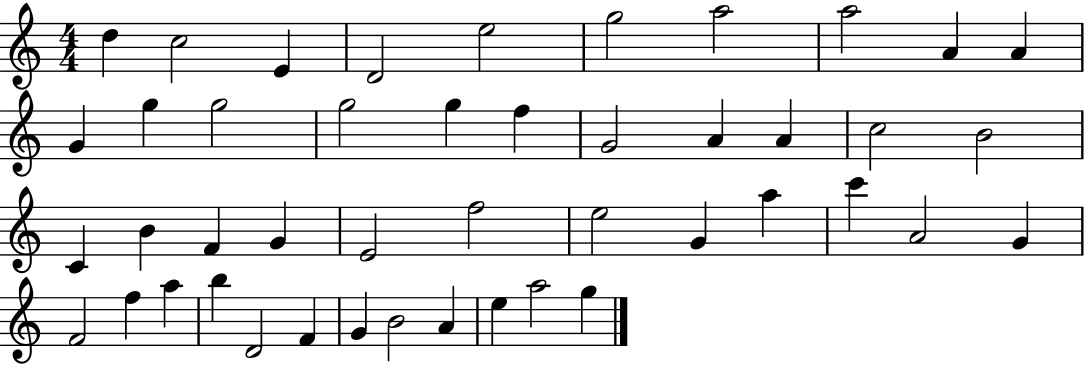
{
  \clef treble
  \numericTimeSignature
  \time 4/4
  \key c \major
  d''4 c''2 e'4 | d'2 e''2 | g''2 a''2 | a''2 a'4 a'4 | \break g'4 g''4 g''2 | g''2 g''4 f''4 | g'2 a'4 a'4 | c''2 b'2 | \break c'4 b'4 f'4 g'4 | e'2 f''2 | e''2 g'4 a''4 | c'''4 a'2 g'4 | \break f'2 f''4 a''4 | b''4 d'2 f'4 | g'4 b'2 a'4 | e''4 a''2 g''4 | \break \bar "|."
}